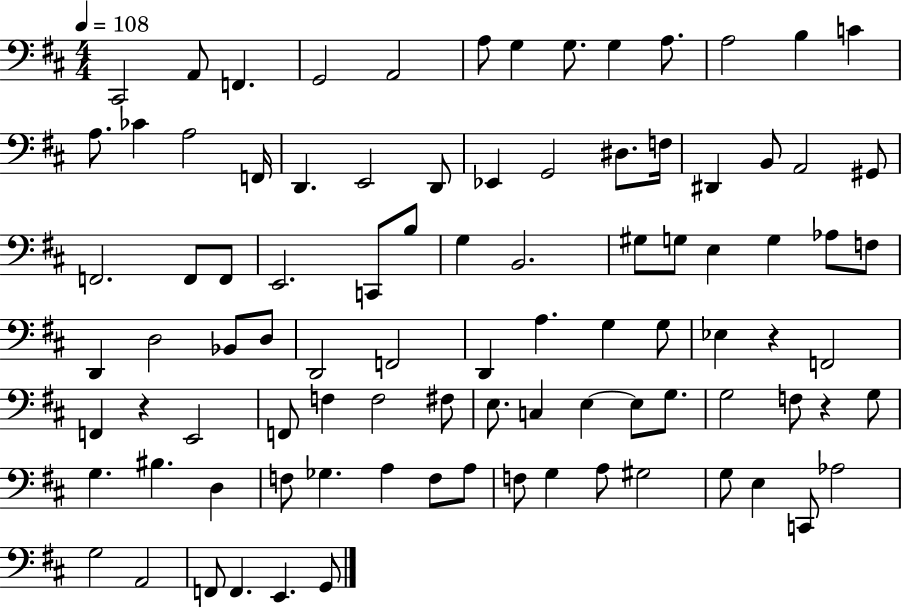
{
  \clef bass
  \numericTimeSignature
  \time 4/4
  \key d \major
  \tempo 4 = 108
  cis,2 a,8 f,4. | g,2 a,2 | a8 g4 g8. g4 a8. | a2 b4 c'4 | \break a8. ces'4 a2 f,16 | d,4. e,2 d,8 | ees,4 g,2 dis8. f16 | dis,4 b,8 a,2 gis,8 | \break f,2. f,8 f,8 | e,2. c,8 b8 | g4 b,2. | gis8 g8 e4 g4 aes8 f8 | \break d,4 d2 bes,8 d8 | d,2 f,2 | d,4 a4. g4 g8 | ees4 r4 f,2 | \break f,4 r4 e,2 | f,8 f4 f2 fis8 | e8. c4 e4~ e8 g8. | g2 f8 r4 g8 | \break g4. bis4. d4 | f8 ges4. a4 f8 a8 | f8 g4 a8 gis2 | g8 e4 c,8 aes2 | \break g2 a,2 | f,8 f,4. e,4. g,8 | \bar "|."
}